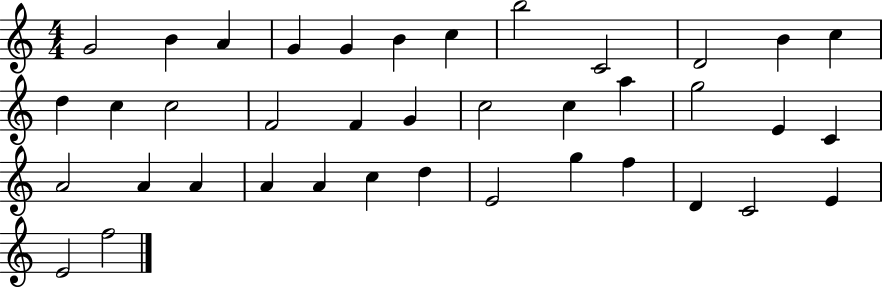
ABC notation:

X:1
T:
M:4/4
L:1/8
K:C
G4 B2 A2 | G2 G2 B2 c2 | b4 C4 | D4 B2 c2 |
d2 c2 c4 | F4 F2 G2 | c4 c2 a2 | g4 E2 C2 |
A4 A2 A2 | A2 A2 c2 d2 | E4 g2 f2 | D2 C4 E2 |
E4 f4 |]